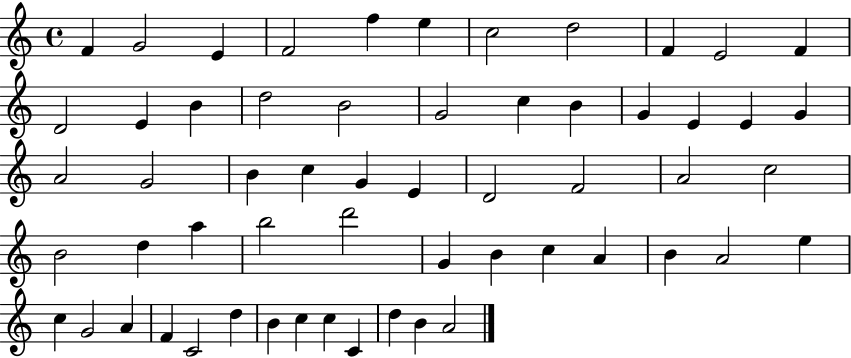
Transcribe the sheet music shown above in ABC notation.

X:1
T:
M:C
L:1/8
K:C
F2 G4 E2 | F4 f2 e2 | c4 d4 | F2 E4 F2 |
D4 E2 B2 | d4 B4 | G4 c2 B2 | G2 E2 E2 G2 |
A4 G4 | B2 c2 G2 E2 | D4 F4 | A4 c4 |
B4 d2 a2 | b4 d'4 | G2 B2 c2 A2 | B2 A4 e2 |
c2 G4 A2 | F2 C4 d2 | B2 c2 c2 C2 | d2 B2 A4 |]